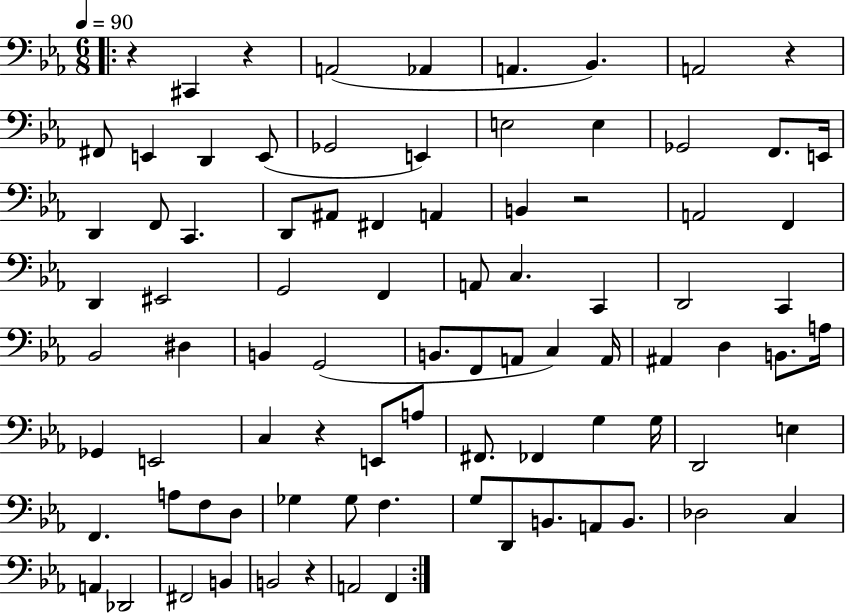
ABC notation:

X:1
T:
M:6/8
L:1/8
Q:1/4=90
K:Eb clef=bass
|: z2 ^C,,2 z2 | (=A,,4 _A,,2 | =A,,3 B,,3) | =A,,4 z2 |
^F,, =E,,2 D,,2 (=E,, | _G,,4 =E,,2) | =E,4 =E,2 | _G,,4 F,,3/2 =E,,/2 |
D,,2 F,, C,,3 | D,, ^A,, ^F,,2 =A,,2 | =B,,2 z4 | =A,,4 F,,2 |
D,,2 ^E,,4 | G,,4 F,,2 | =A,, C,3 C,,2 | D,,4 C,,2 |
B,,4 ^D,2 | =B,,2 (G,,4 | =B,,3/2 F,, =A,, C,2) =A,,/2 | ^A,,2 D,2 =B,,3/2 =A,/2 |
_G,,2 =E,,4 | C,2 z2 =E,, =A, | ^F,,3/2 _F,,2 G,2 G,/2 | D,,4 =E,2 |
F,,3 =A, F, D, | _G,2 _G, F,3 | G, D,, =B,,3/2 =A,, =B,,3/2 | _D,4 C,2 |
=A,,2 _D,,4 | ^F,,4 =B,,2 | =B,,4 z2 | =A,,4 F,,2 :|